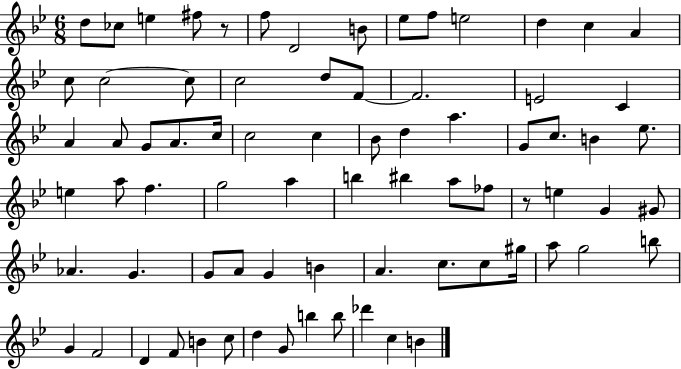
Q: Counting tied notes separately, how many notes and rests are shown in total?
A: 76